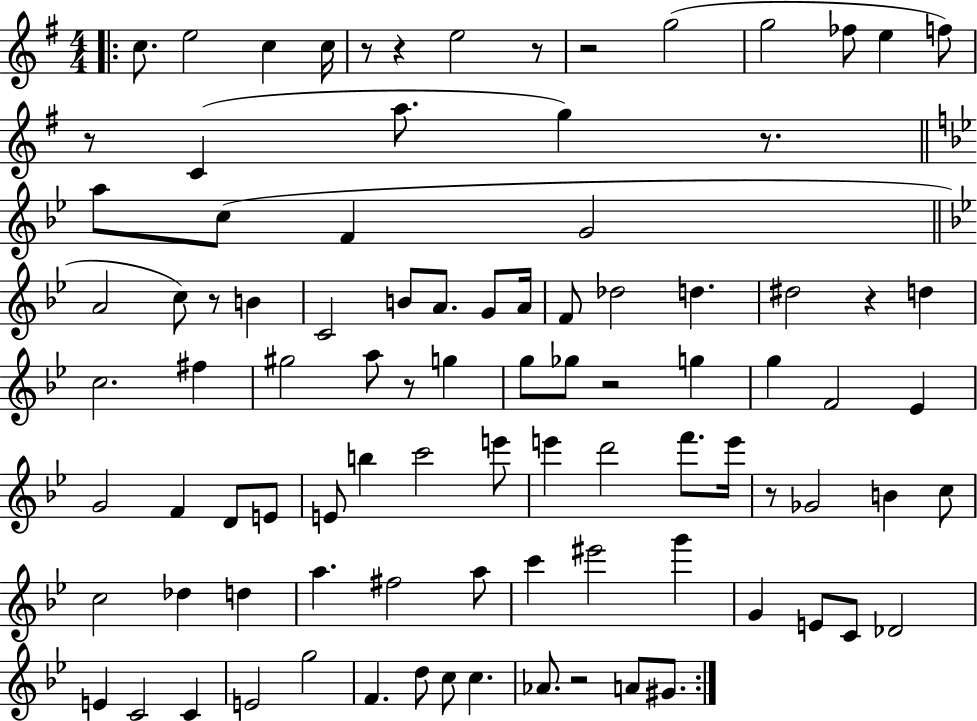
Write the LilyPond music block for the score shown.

{
  \clef treble
  \numericTimeSignature
  \time 4/4
  \key g \major
  \repeat volta 2 { \bar ".|:" c''8. e''2 c''4 c''16 | r8 r4 e''2 r8 | r2 g''2( | g''2 fes''8 e''4 f''8) | \break r8 c'4( a''8. g''4) r8. | \bar "||" \break \key bes \major a''8 c''8( f'4 g'2 | \bar "||" \break \key bes \major a'2 c''8) r8 b'4 | c'2 b'8 a'8. g'8 a'16 | f'8 des''2 d''4. | dis''2 r4 d''4 | \break c''2. fis''4 | gis''2 a''8 r8 g''4 | g''8 ges''8 r2 g''4 | g''4 f'2 ees'4 | \break g'2 f'4 d'8 e'8 | e'8 b''4 c'''2 e'''8 | e'''4 d'''2 f'''8. e'''16 | r8 ges'2 b'4 c''8 | \break c''2 des''4 d''4 | a''4. fis''2 a''8 | c'''4 eis'''2 g'''4 | g'4 e'8 c'8 des'2 | \break e'4 c'2 c'4 | e'2 g''2 | f'4. d''8 c''8 c''4. | aes'8. r2 a'8 gis'8. | \break }
}